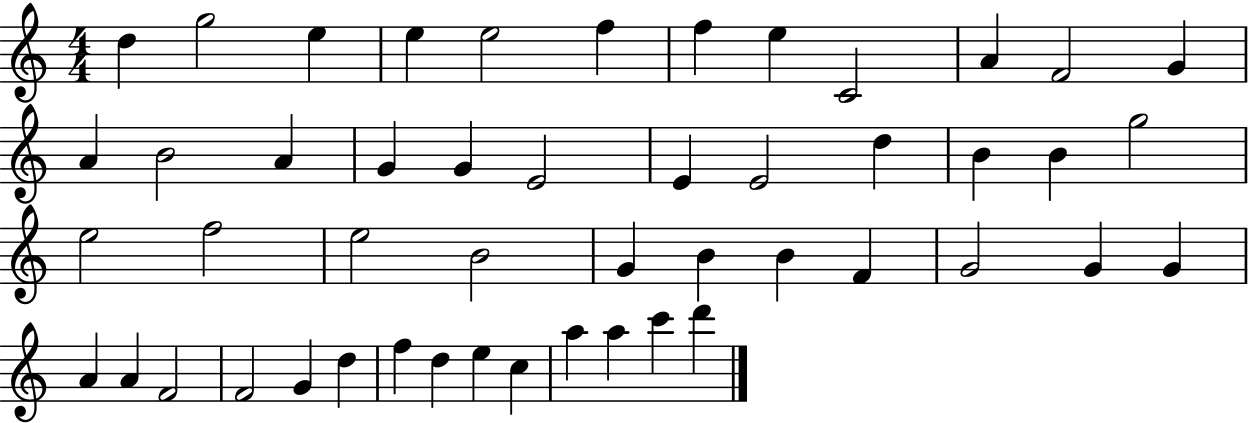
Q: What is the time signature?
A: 4/4